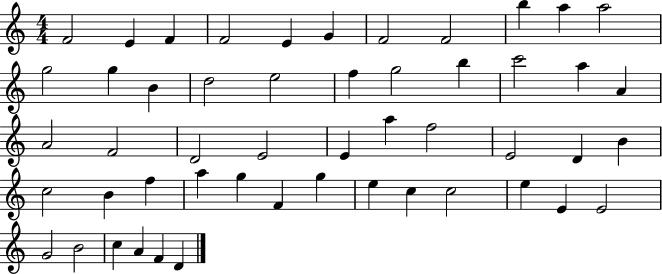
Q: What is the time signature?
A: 4/4